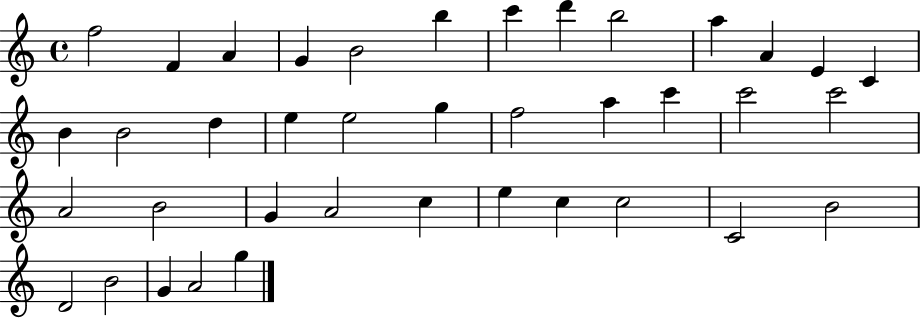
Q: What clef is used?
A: treble